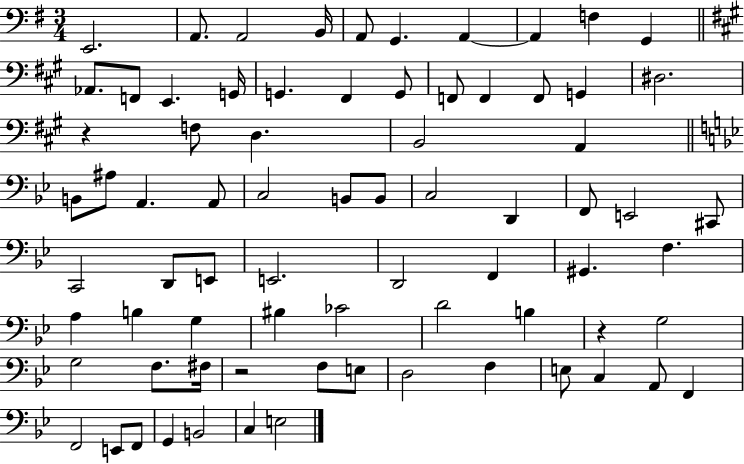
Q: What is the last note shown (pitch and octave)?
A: E3